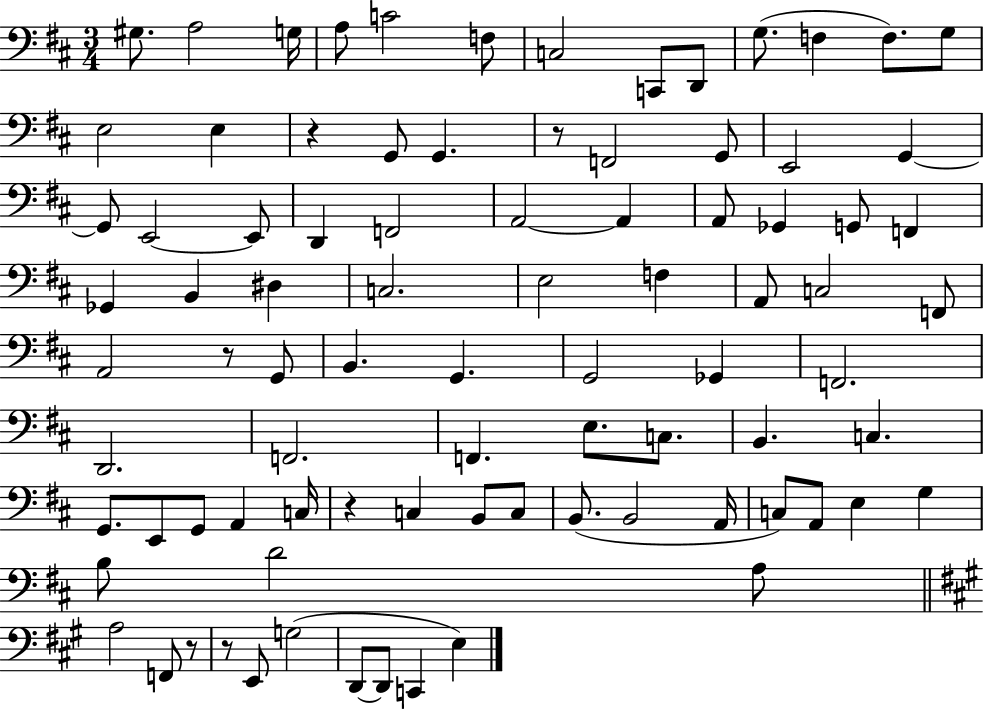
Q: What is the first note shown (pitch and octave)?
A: G#3